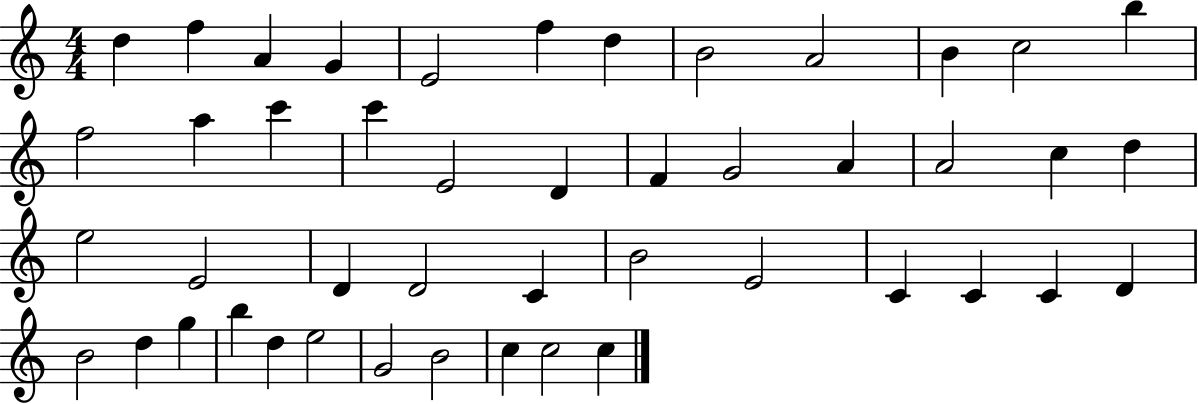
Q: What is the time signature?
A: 4/4